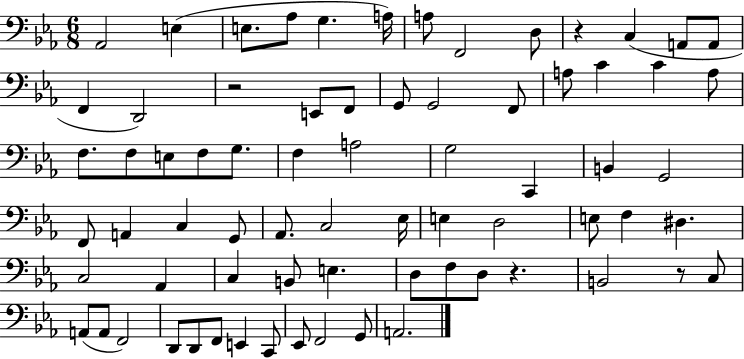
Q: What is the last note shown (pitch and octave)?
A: A2